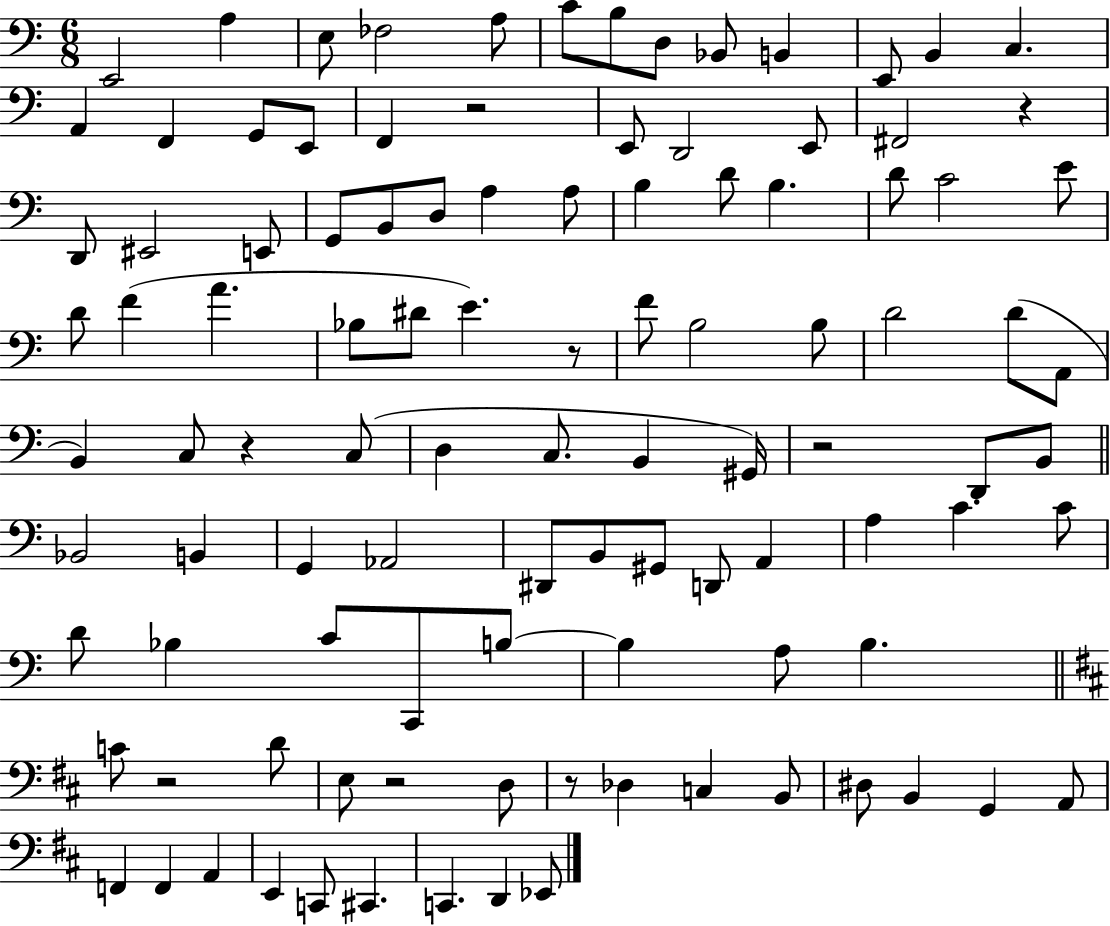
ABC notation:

X:1
T:
M:6/8
L:1/8
K:C clef=bass
E,,4 A,2 | E, _F,4 A, | C B, D, _B,, =B,,2 | E,, B,,2 C,3 |
A,,2 F,,2 G,, E,, | F,,2 z4 | E,, D,,4 E,, | ^F,,4 z2 |
D,, ^E,,4 =E,, | G,, B,, D, A,2 A, | B,2 D B,3 | D C4 E |
D (F2 A3 | _B, ^D E3) z | F B,4 B, | D4 (D A,, |
B,,2) C, z2 (C, | D,2 C,3/2 B,,2 ^G,,/2) | z4 D,, B,, ||
K:C clef=bass
_B,,4 =B,,2 | G,,2 _A,,4 | ^D,, B,, ^G,, =D,, A,,2 | A,2 C3 C |
D _B,2 C C,, =B,- | B,2 A, B,3 ||
K:Bm clef=bass
=C z4 D | E, z4 D, | z _D,2 =C,2 B,, | ^D, B,,2 G,,2 A,, |
=F,,2 =F,,2 A,,2 | E,,2 =C,, ^C,,3 | =C,,3 D,,2 _E,, |]